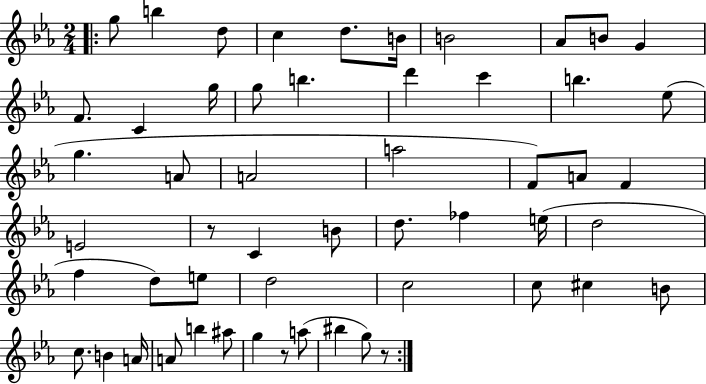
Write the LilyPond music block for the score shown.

{
  \clef treble
  \numericTimeSignature
  \time 2/4
  \key ees \major
  \repeat volta 2 { \bar ".|:" g''8 b''4 d''8 | c''4 d''8. b'16 | b'2 | aes'8 b'8 g'4 | \break f'8. c'4 g''16 | g''8 b''4. | d'''4 c'''4 | b''4. ees''8( | \break g''4. a'8 | a'2 | a''2 | f'8) a'8 f'4 | \break e'2 | r8 c'4 b'8 | d''8. fes''4 e''16( | d''2 | \break f''4 d''8) e''8 | d''2 | c''2 | c''8 cis''4 b'8 | \break c''8. b'4 a'16 | a'8 b''4 ais''8 | g''4 r8 a''8( | bis''4 g''8) r8 | \break }
}